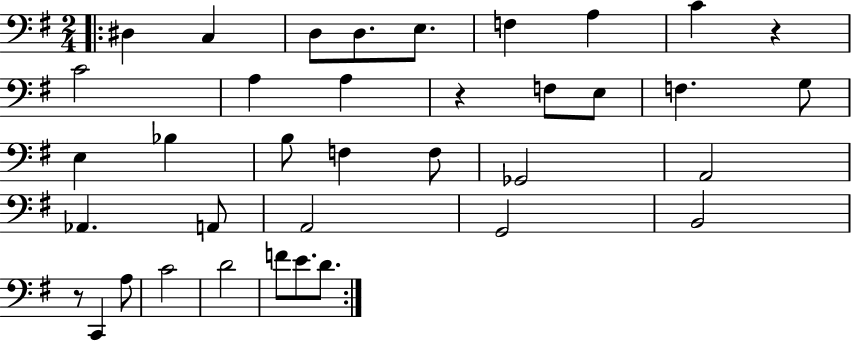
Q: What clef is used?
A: bass